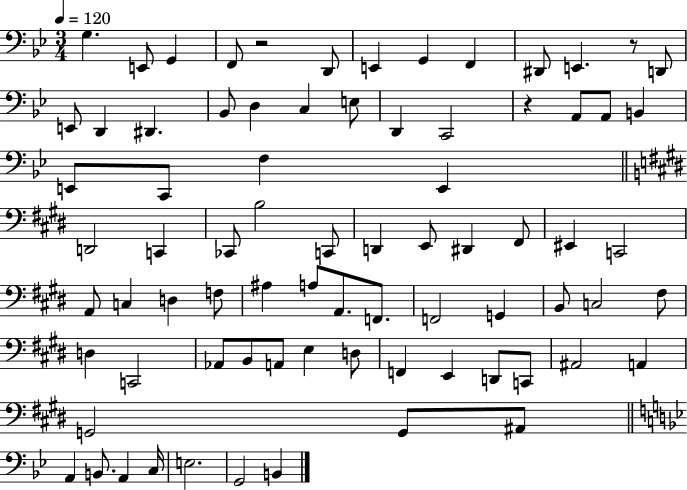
X:1
T:
M:3/4
L:1/8
Q:1/4=120
K:Bb clef=bass
G,3 =E,, G,,2 | F,, z4 D,, | =E,,2 G,,2 F,,2 | ^D,, =E,,3 z =D,, |
=E,, D,,2 ^D,,3 | B,, D,2 C,2 =E, | D,,2 C,,4 | z2 A,, A,, =B,,2 |
=E,, C,, F,2 =E,,2 ||
K:E clef=bass
=D,,4 =C,,2 | _C,, B,4 =C,, | =D,,2 E,, ^D,,2 F,, | ^E,,2 =C,,4 |
A,, =C,2 =D,2 =F, | ^A,2 =A, =A,,3/2 =F,,3/2 | =F,,4 =G,,2 | B,, =C,4 F, |
=D,2 =C,,4 | _A,, B,, =A,, E,2 =D, | =F,,2 E,,2 =D,, =C,, | ^A,,4 =A,,2 |
=G,,4 =G,, ^A,, ||
K:Bb clef=bass
A,,2 =B,,3/2 A,,2 C,/2 | =E,6 | G,,4 =B,,2 |]